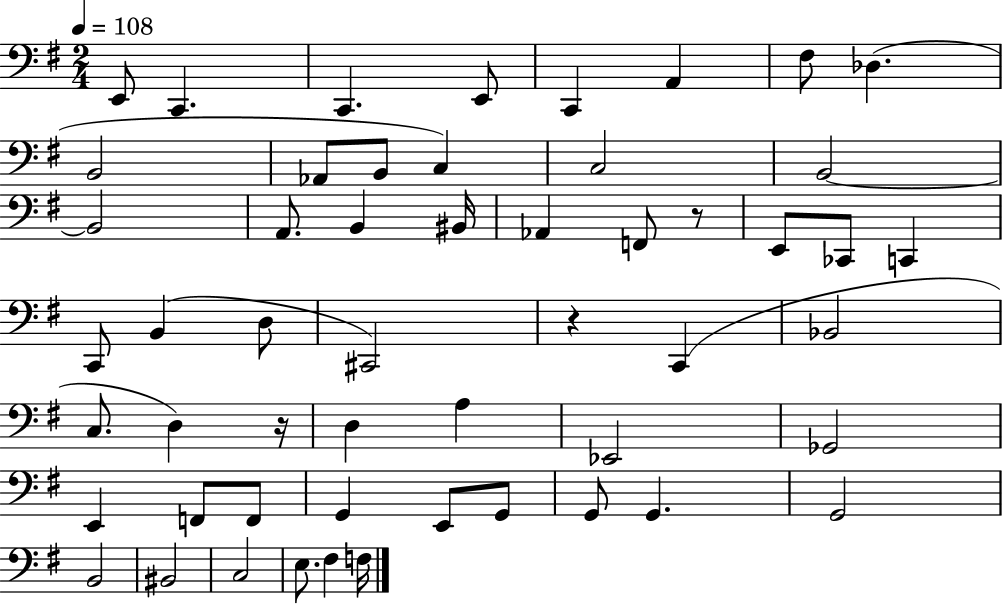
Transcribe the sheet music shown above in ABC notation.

X:1
T:
M:2/4
L:1/8
Q:1/4=108
K:G clef=bass
E,, C,,3 | C,,3 E,, | C,,2 A,,2 | F, (_D,3 |
B,,4 | _A,, B,, C,2) | C,4 | B,,4- |
B,,4 | A,,3/2 B,,2 ^B,,/2 | _A,,2 =F,, z | E,, _C,, =C,,2 |
C,, (B,,2 D, | ^C,,4) | z2 (C,,2 | _B,,4 |
C,3/2 D,2) z/2 | D,2 A,2 | _E,,4 | _G,,4 |
E,,2 =F,, =F,, | G,,2 E,, G,, | G,, G,,3 | G,,4 |
B,,4 | ^B,,4 | C,4 | E,3/2 F,2 =F,/2 |]